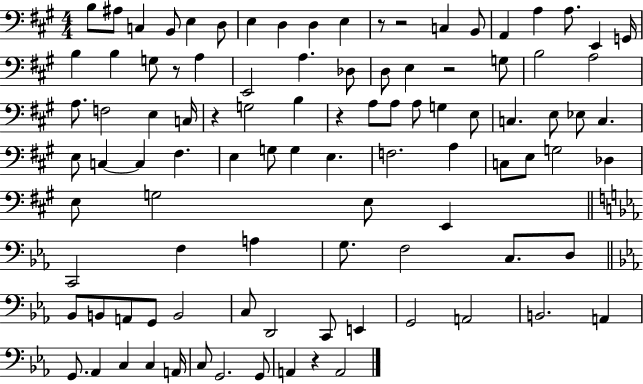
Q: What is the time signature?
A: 4/4